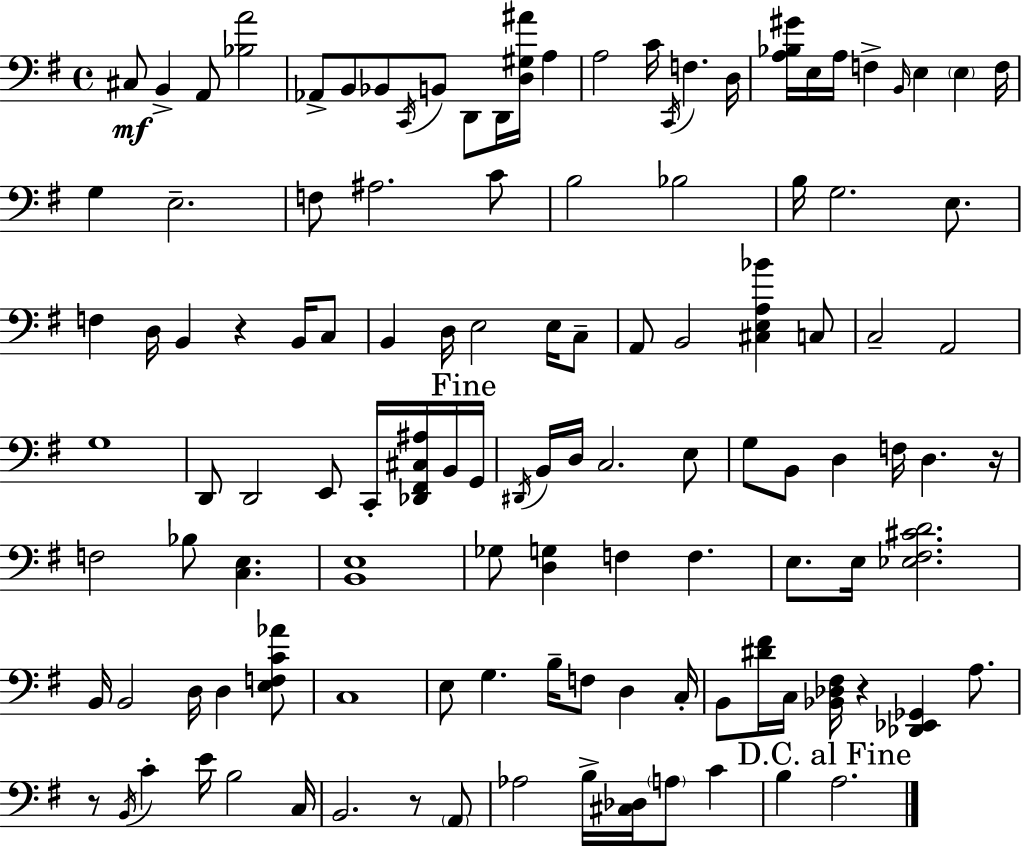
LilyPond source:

{
  \clef bass
  \time 4/4
  \defaultTimeSignature
  \key g \major
  cis8\mf b,4-> a,8 <bes a'>2 | aes,8-> b,8 bes,8 \acciaccatura { c,16 } b,8 d,8 d,16 <d gis ais'>16 a4 | a2 c'16 \acciaccatura { c,16 } f4. d16 | <a bes gis'>16 e16 a16 f4-> \grace { b,16 } e4 \parenthesize e4 f16 | \break g4 e2.-- | f8 ais2. c'8 | b2 bes2 | b16 g2. e8. | \break f4 d16 b,4 r4 b,16 c8 | b,4 d16 e2 e16 c8-- | a,8 b,2 <cis e a bes'>4 c8 | c2-- a,2 | \break g1 | d,8 d,2 e,8 c,16-. <des, fis, cis ais>16 b,16 g,16 | \once \override Score.RehearsalMark.break-visibility = #begin-of-line-invisible \once \override Score.RehearsalMark.self-alignment-X = #RIGHT \mark "Fine" \acciaccatura { dis,16 } b,16 d16 c2. e8 | g8 b,8 d4 f16 d4. r16 | \break f2 bes8 <c e>4. | <b, e>1 | ges8 <d g>4 f4 f4. | e8. e16 <ees fis cis' d'>2. | \break b,16 b,2 d16 d4 <e f c' aes'>8 | c1 | e8 g4. b16-- f8 d4 c16-. | b,8 <dis' fis'>16 c16 <bes, des fis>16 r4 <des, ees, ges,>4 a8. | \break r8 \acciaccatura { b,16 } c'4-. e'16 b2 c16 | b,2. r8 \parenthesize a,8 | aes2 b16-> <cis des>16 \parenthesize a8 c'4 | b4 a2. | \break \once \override Score.RehearsalMark.break-visibility = #begin-of-line-invisible \once \override Score.RehearsalMark.self-alignment-X = #RIGHT \mark "D.C. al Fine" \bar "|."
}